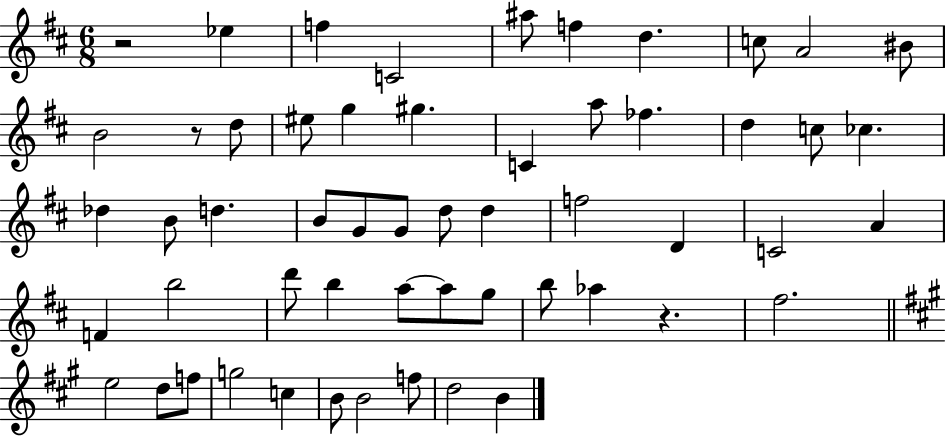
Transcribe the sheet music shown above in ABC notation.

X:1
T:
M:6/8
L:1/8
K:D
z4 _e2 | =f2 =C4 | ^a =f2 d3 | =c A4 ^B |
B4 z d | ^e g2 ^g3 | =C2 a _f3 | d2 =c _c3 |
_d2 B =d3 | B G G d d2 | =f4 D2 | =C4 A2 |
=F2 b4 | d' b2 a- a g | b _a2 z3 | f6 ||
K:A
e4 d =f | =g4 =c2 | B B4 =f | d4 B2 |]